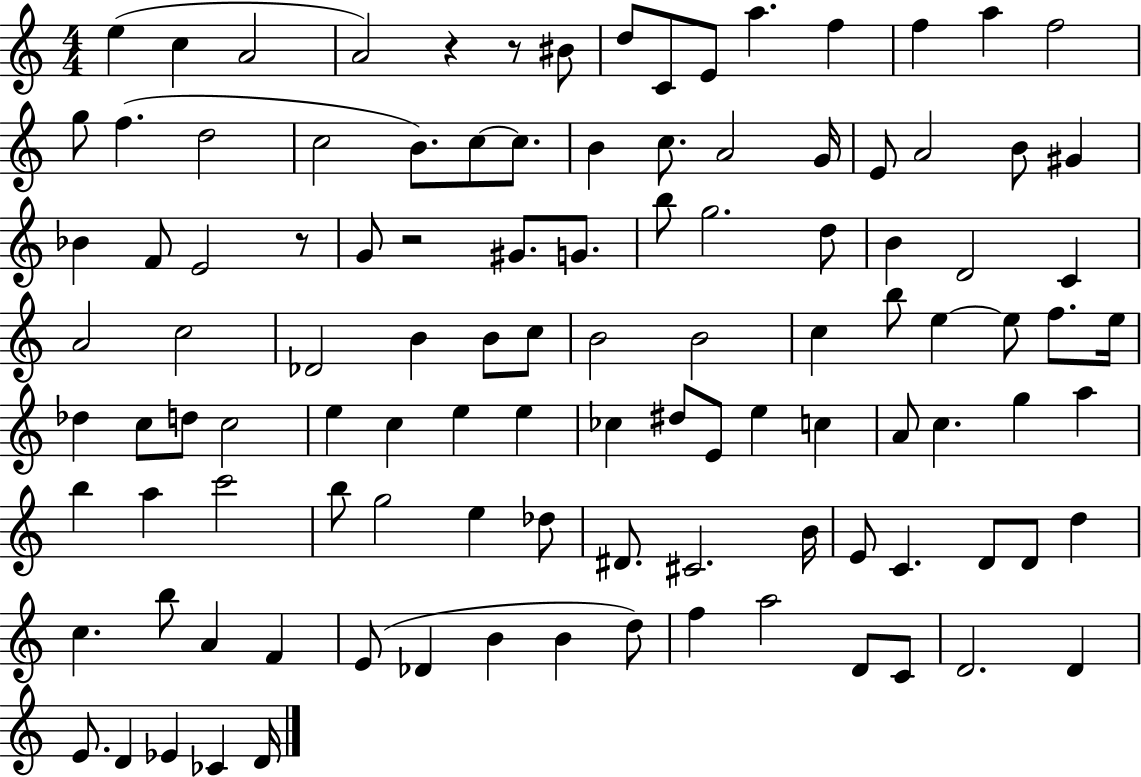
E5/q C5/q A4/h A4/h R/q R/e B#4/e D5/e C4/e E4/e A5/q. F5/q F5/q A5/q F5/h G5/e F5/q. D5/h C5/h B4/e. C5/e C5/e. B4/q C5/e. A4/h G4/s E4/e A4/h B4/e G#4/q Bb4/q F4/e E4/h R/e G4/e R/h G#4/e. G4/e. B5/e G5/h. D5/e B4/q D4/h C4/q A4/h C5/h Db4/h B4/q B4/e C5/e B4/h B4/h C5/q B5/e E5/q E5/e F5/e. E5/s Db5/q C5/e D5/e C5/h E5/q C5/q E5/q E5/q Cb5/q D#5/e E4/e E5/q C5/q A4/e C5/q. G5/q A5/q B5/q A5/q C6/h B5/e G5/h E5/q Db5/e D#4/e. C#4/h. B4/s E4/e C4/q. D4/e D4/e D5/q C5/q. B5/e A4/q F4/q E4/e Db4/q B4/q B4/q D5/e F5/q A5/h D4/e C4/e D4/h. D4/q E4/e. D4/q Eb4/q Cb4/q D4/s